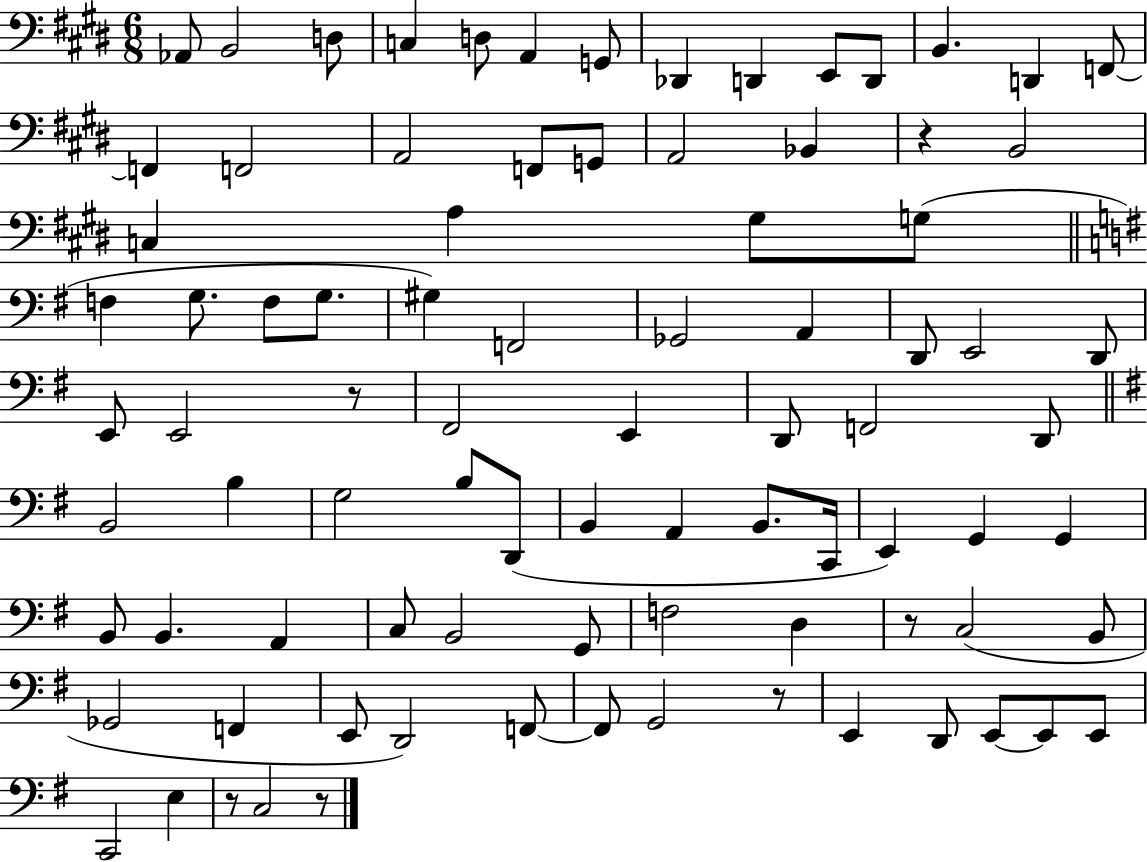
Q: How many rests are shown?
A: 6